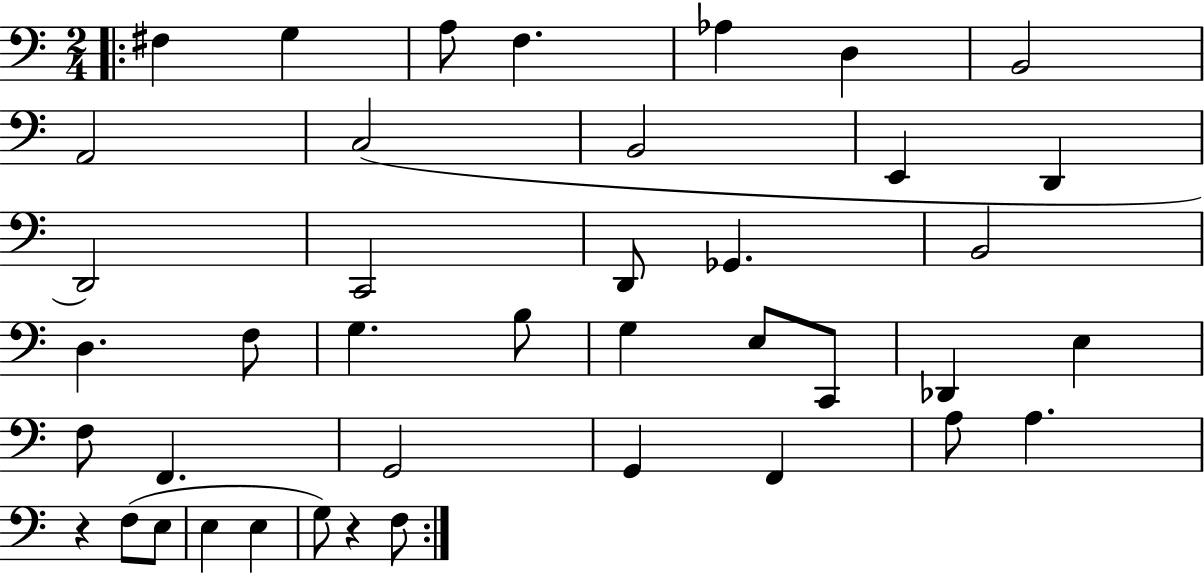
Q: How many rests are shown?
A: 2